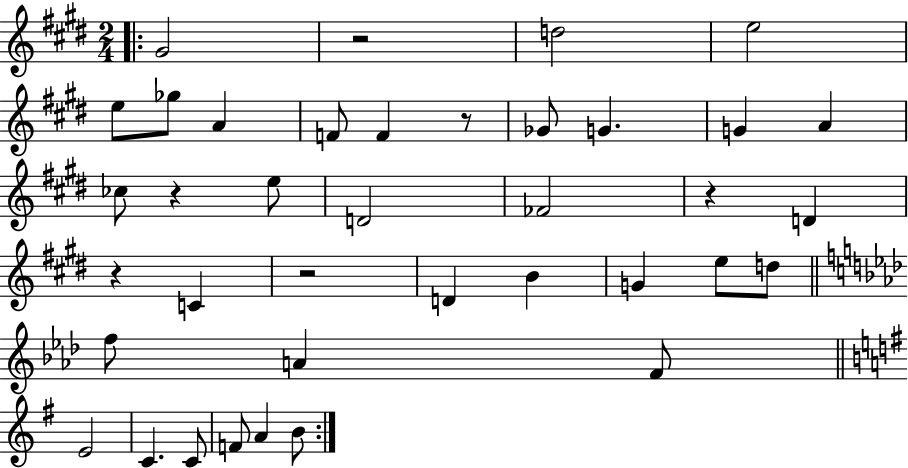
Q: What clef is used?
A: treble